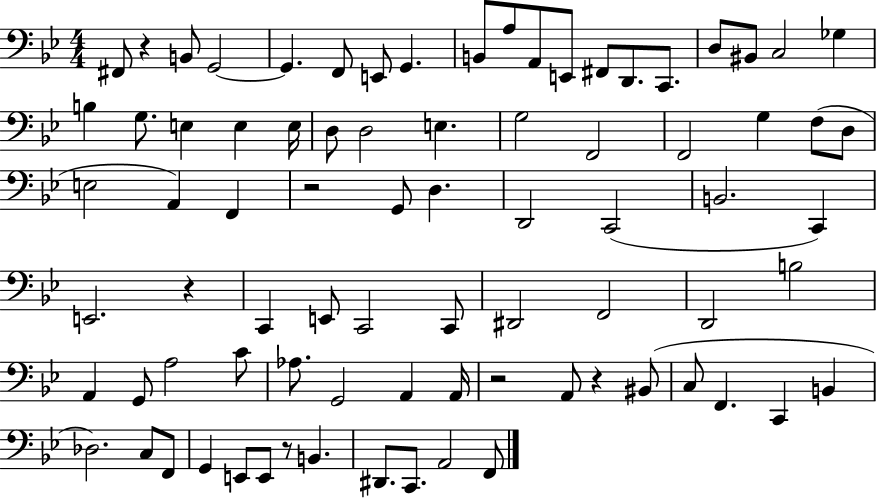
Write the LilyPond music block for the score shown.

{
  \clef bass
  \numericTimeSignature
  \time 4/4
  \key bes \major
  fis,8 r4 b,8 g,2~ | g,4. f,8 e,8 g,4. | b,8 a8 a,8 e,8 fis,8 d,8. c,8. | d8 bis,8 c2 ges4 | \break b4 g8. e4 e4 e16 | d8 d2 e4. | g2 f,2 | f,2 g4 f8( d8 | \break e2 a,4) f,4 | r2 g,8 d4. | d,2 c,2( | b,2. c,4) | \break e,2. r4 | c,4 e,8 c,2 c,8 | dis,2 f,2 | d,2 b2 | \break a,4 g,8 a2 c'8 | aes8. g,2 a,4 a,16 | r2 a,8 r4 bis,8( | c8 f,4. c,4 b,4 | \break des2.) c8 f,8 | g,4 e,8 e,8 r8 b,4. | dis,8. c,8. a,2 f,8 | \bar "|."
}